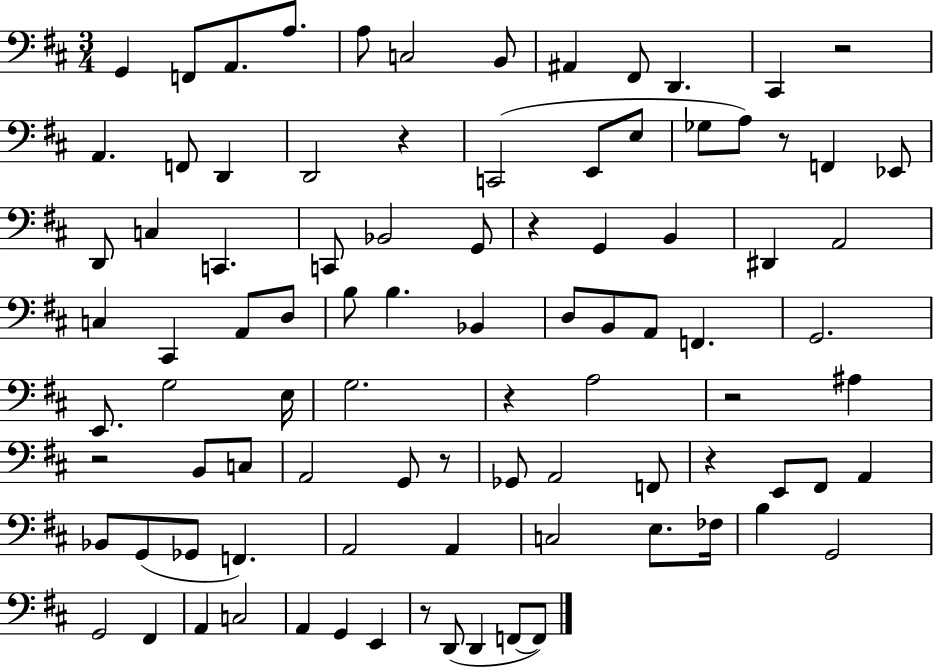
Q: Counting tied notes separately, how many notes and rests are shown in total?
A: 92